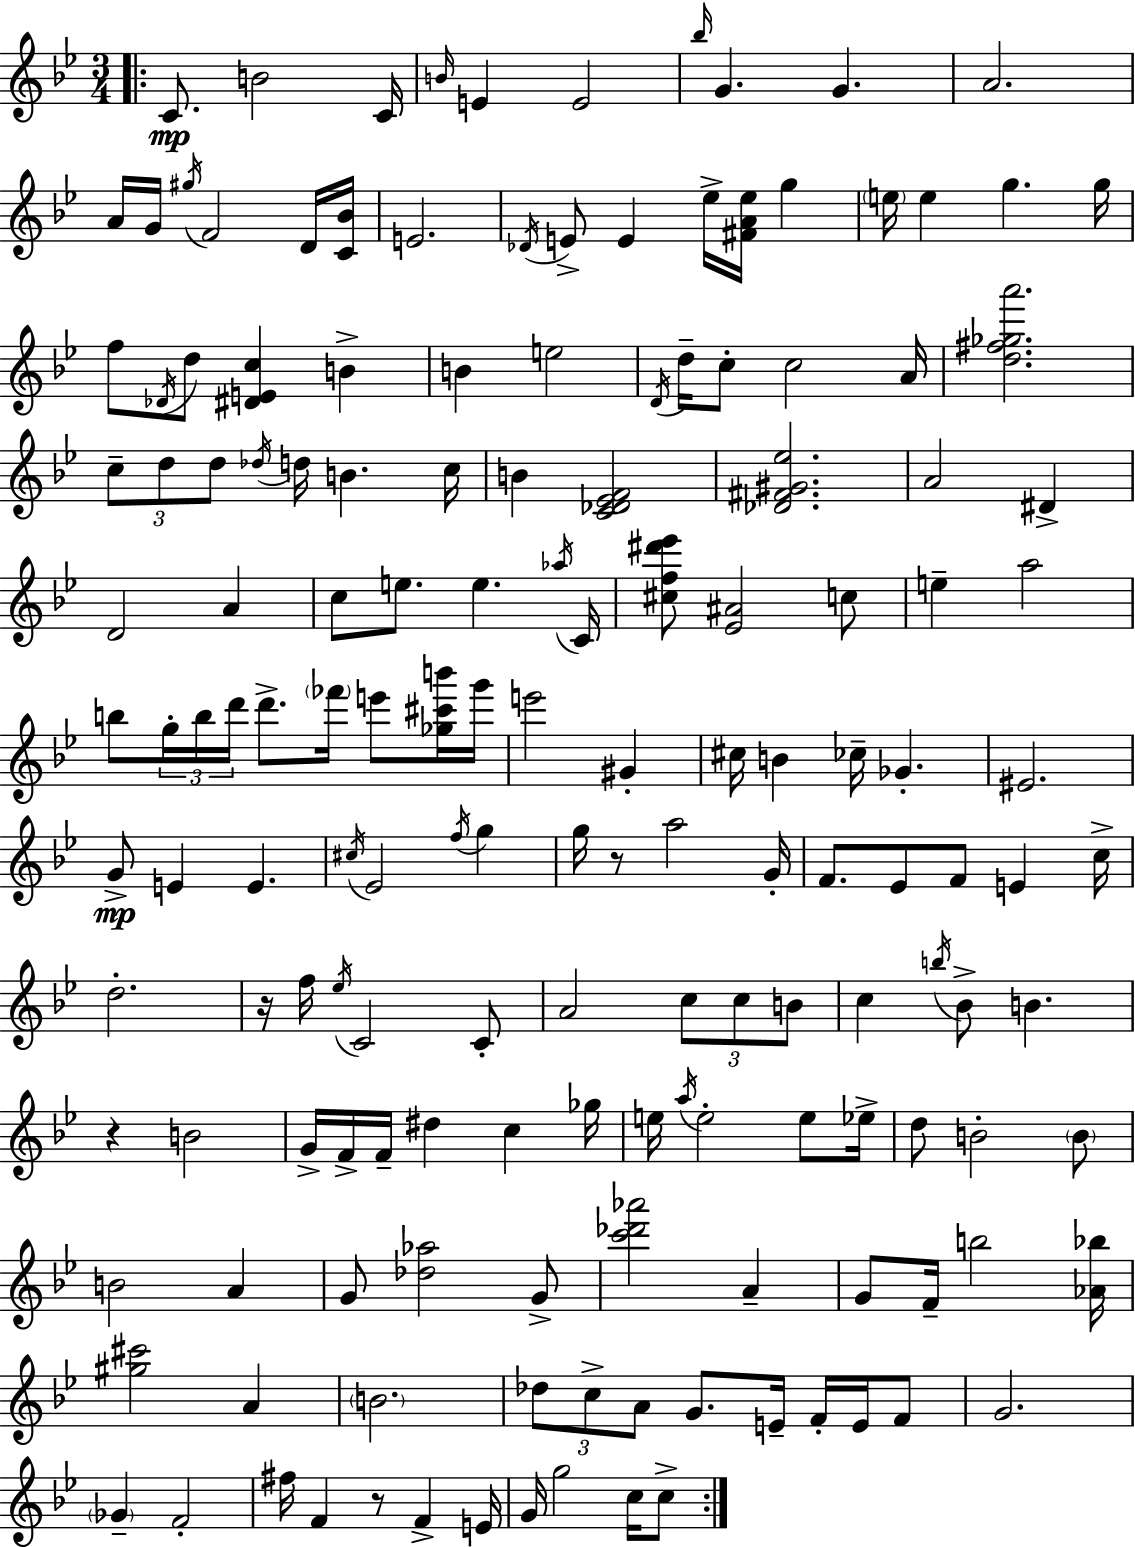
X:1
T:
M:3/4
L:1/8
K:Gm
|: !mp!C3/2 =B4 C/2 | {=B/2} =E2 =E4 | {b/2} G3 G3 | A6 |
A/2 G/2 {/^g/2} F4 D/2 [CB]/2 | =E6 | {/_D/2} !accent!=E =E2 !accent!_e/2 [^FA_e]/2 g2 | =e/2 =e2 g3 g/2 |
f {/_D/2} =d [^D=Ec]2 !accent!=B2 | =B2 =e4 | {/D/2} !tenuto!d/2 .c c4 A/2 | [d^f_ga']6 |
(3!tenuto!c d d {/_d/2} =d/2 =B3 c/2 | =B2 [C_DEF]4 | [_D^F^Ge]6 | A4 !accent!^D2 |
D4 A2 | c =e3/2 =e3 {/_a/2} C/2 | [^cf^d'e'] [E^A]4 =c | !tenuto!=e2 a4 |
=b (3.g/2 =b/2 d'/2 !accent!d'3/2 _f'/2 =e' [_g^c'=b']/2 =g'/2 | =e'4 .^G2 | ^c/2 =B2 !tenuto!_c/2 ._G3 | ^E6 |
!mp!!accent!G =E2 =E3 | {/^c/2} E4 {/f/2} g2 | g/2 z a4 .G/2 | F3/2 E F =E2 !accent!c/2 |
.d6 | z/2 f/2 {/e/2} C4 .C | A4 (3c c =B | c2 {/=b/2} !accent!_B =B3 |
z2 =B4 | !accent!G/2 !accent!F/2 !tenuto!F/2 ^d2 c2 _g/2 | =e/2 {/a/2} .=e4 =e !accent!_e/2 | d .=B4 =B |
=B4 A2 | G [_d_a]4 !accent!G | [c'_d'_a']4 !tenuto!=A2 | G !tenuto!F/2 =b4 [_A_b]/2 |
[^g^c']4 A2 | =B6 | (3_d !accent!c A G3/2 !tenuto!=E/2 .F/2 =E/2 F | G6 |
!tenuto!_G2 .F4 | ^f/2 =F2 z !accent!=F2 =E/2 | G/2 g4 c/2 !accent!c :|